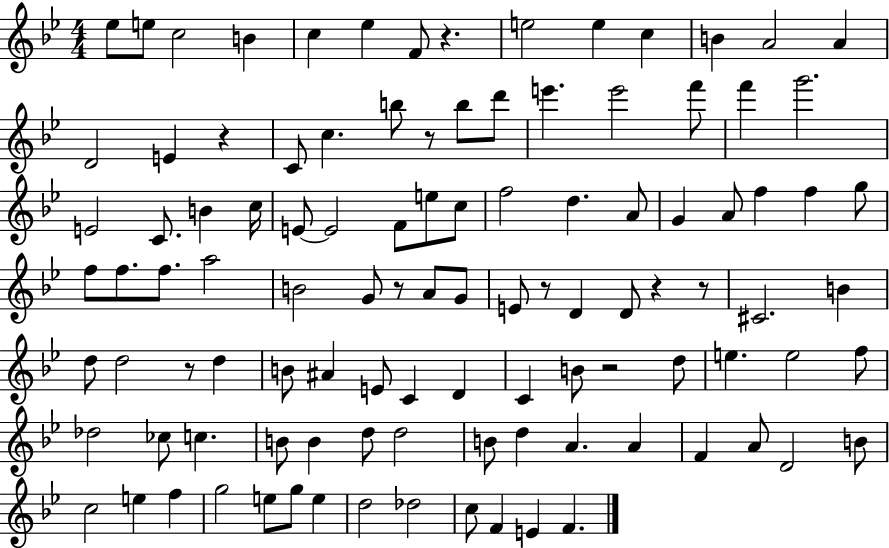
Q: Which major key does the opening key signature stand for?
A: Bb major